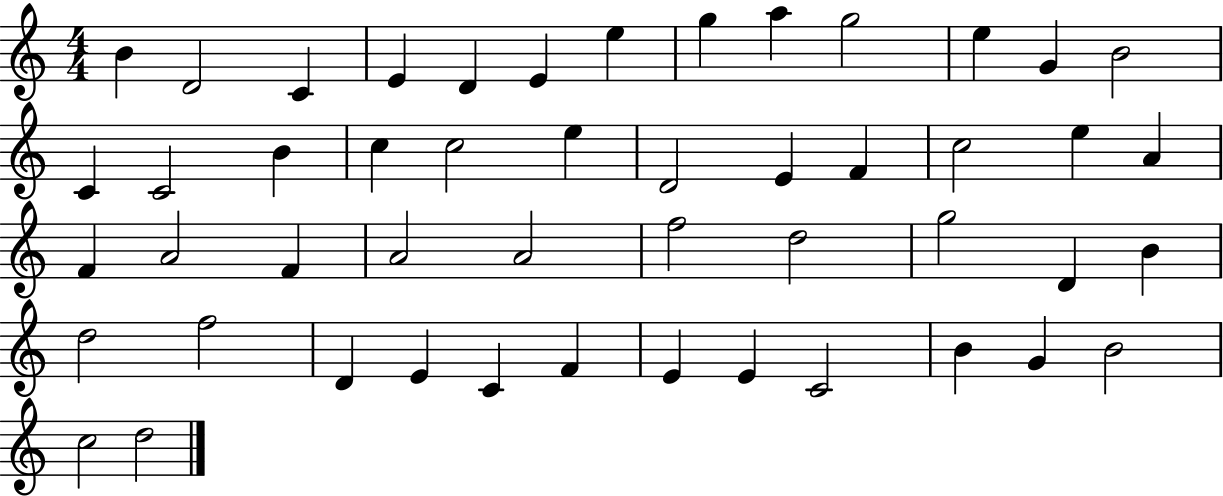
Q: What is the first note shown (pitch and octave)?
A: B4